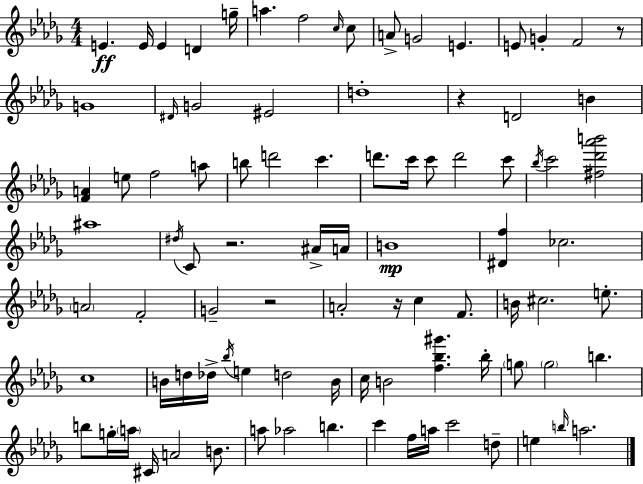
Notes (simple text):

E4/q. E4/s E4/q D4/q G5/s A5/q. F5/h {C5/s} C5/e A4/e G4/h E4/q. E4/e G4/q F4/h R/e G4/w {D#4/s} G4/h E#4/h D5/w R/q D4/h B4/q [F4,A4]/q E5/e F5/h A5/e B5/e D6/h C6/q. D6/e. C6/s C6/e D6/h C6/e {Bb5/s} C6/h [F#5,Db6,Ab6,B6]/h A#5/w {D#5/s} C4/e R/h. A#4/s A4/s B4/w [D#4,F5]/q Cb5/h. A4/h F4/h G4/h R/h A4/h R/s C5/q F4/e. B4/s C#5/h. E5/e. C5/w B4/s D5/s Db5/s {Bb5/s} E5/q D5/h B4/s C5/s B4/h [F5,Bb5,G#6]/q. Bb5/s G5/e G5/h B5/q. B5/e G5/s A5/s C#4/s A4/h B4/e. A5/e Ab5/h B5/q. C6/q F5/s A5/s C6/h D5/e E5/q {B5/s} A5/h.